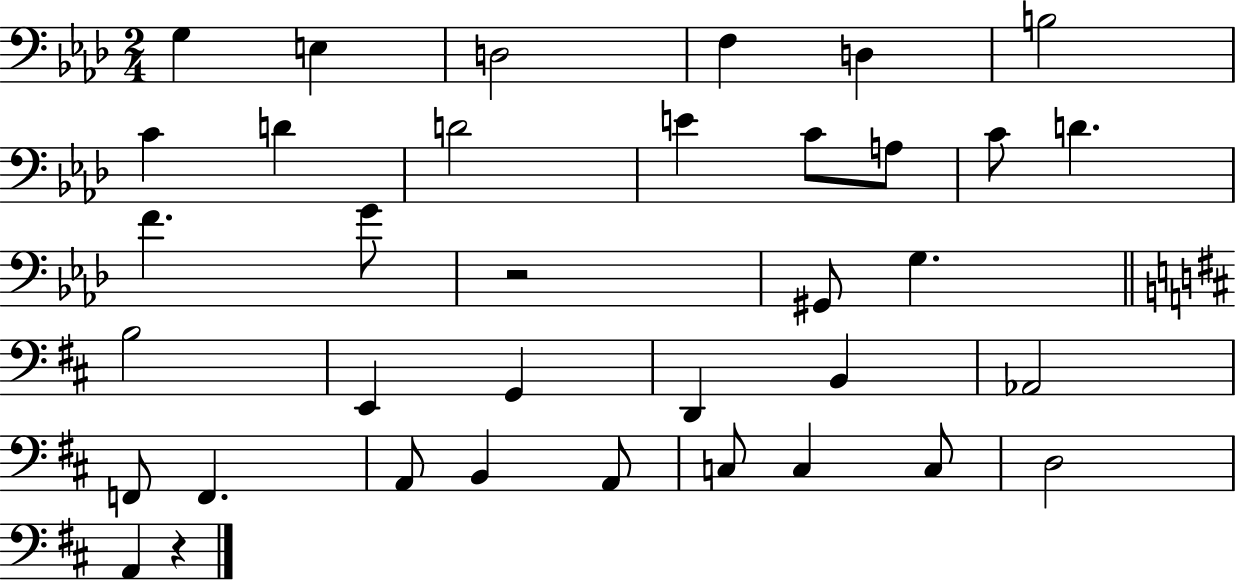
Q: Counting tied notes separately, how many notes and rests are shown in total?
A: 36